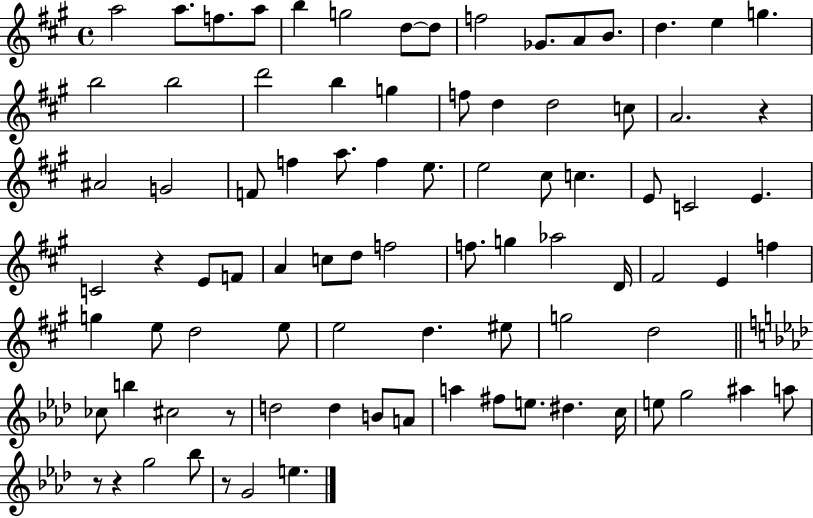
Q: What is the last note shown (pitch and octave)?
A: E5